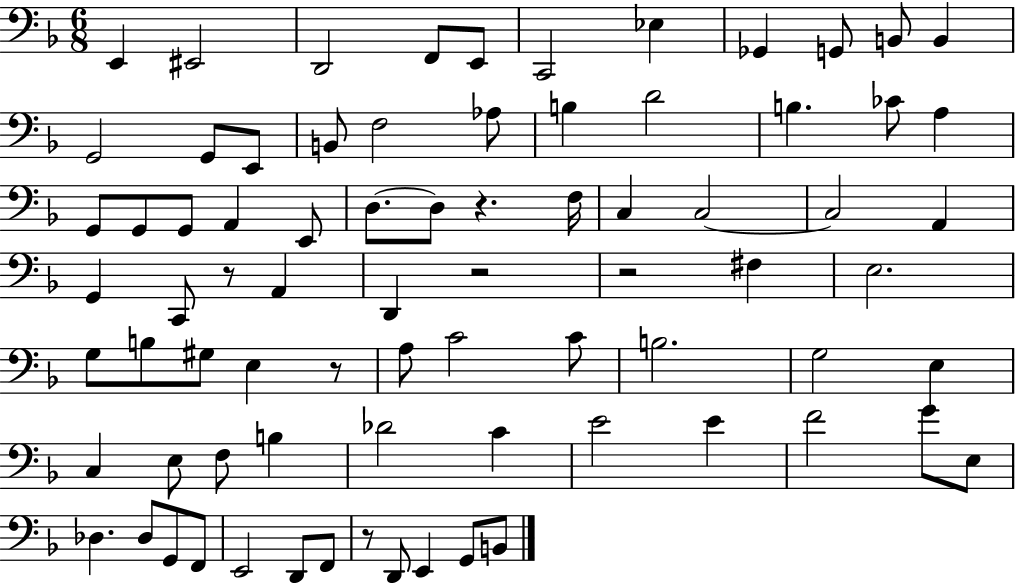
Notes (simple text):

E2/q E#2/h D2/h F2/e E2/e C2/h Eb3/q Gb2/q G2/e B2/e B2/q G2/h G2/e E2/e B2/e F3/h Ab3/e B3/q D4/h B3/q. Cb4/e A3/q G2/e G2/e G2/e A2/q E2/e D3/e. D3/e R/q. F3/s C3/q C3/h C3/h A2/q G2/q C2/e R/e A2/q D2/q R/h R/h F#3/q E3/h. G3/e B3/e G#3/e E3/q R/e A3/e C4/h C4/e B3/h. G3/h E3/q C3/q E3/e F3/e B3/q Db4/h C4/q E4/h E4/q F4/h G4/e E3/e Db3/q. Db3/e G2/e F2/e E2/h D2/e F2/e R/e D2/e E2/q G2/e B2/e